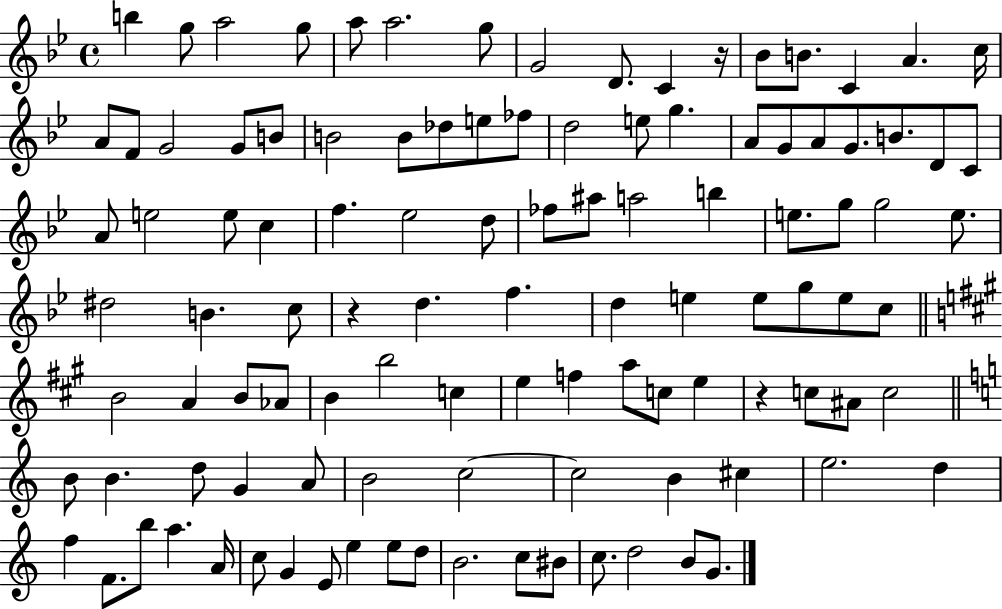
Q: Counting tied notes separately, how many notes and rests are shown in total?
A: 109